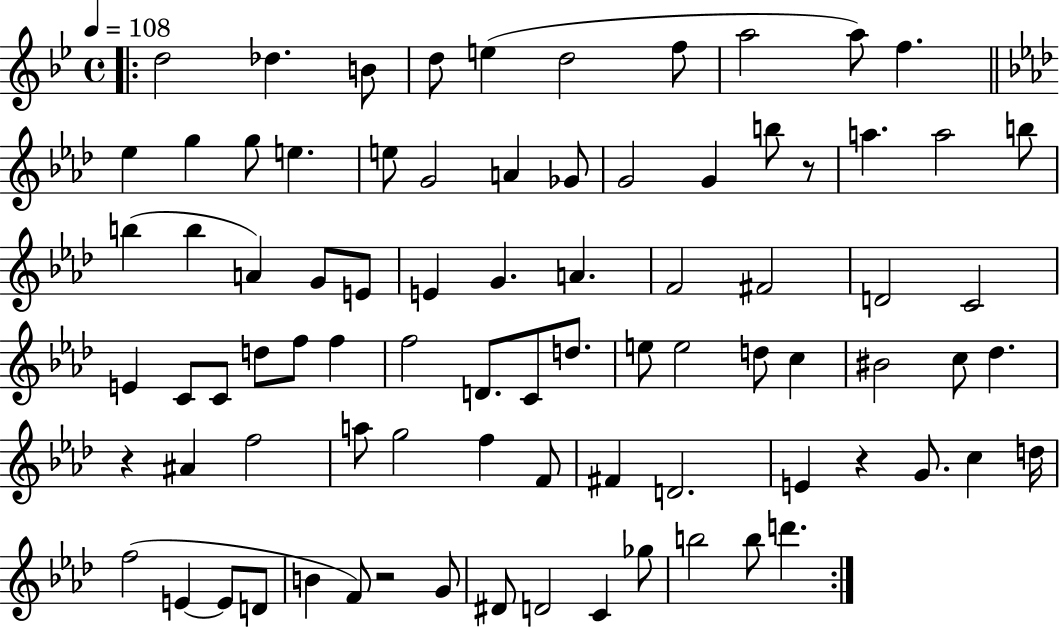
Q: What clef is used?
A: treble